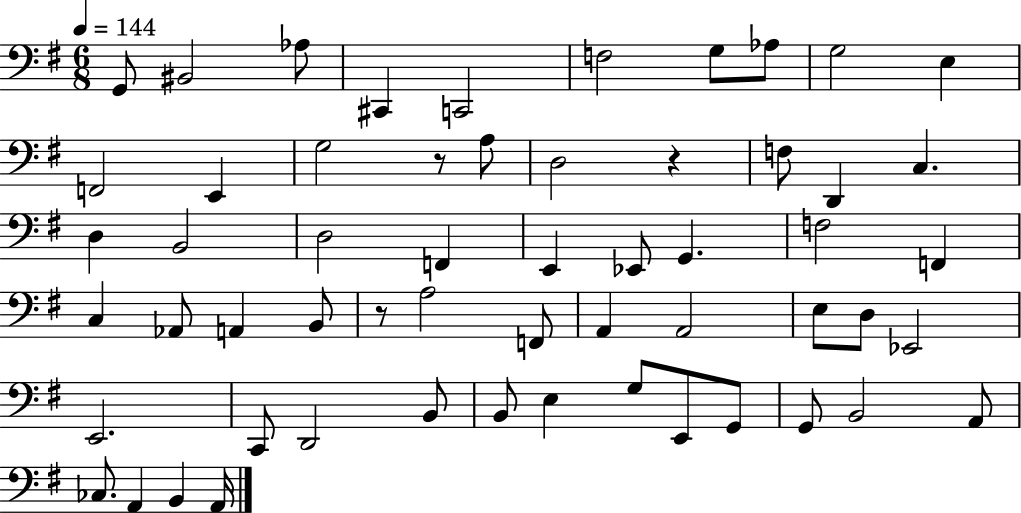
G2/e B#2/h Ab3/e C#2/q C2/h F3/h G3/e Ab3/e G3/h E3/q F2/h E2/q G3/h R/e A3/e D3/h R/q F3/e D2/q C3/q. D3/q B2/h D3/h F2/q E2/q Eb2/e G2/q. F3/h F2/q C3/q Ab2/e A2/q B2/e R/e A3/h F2/e A2/q A2/h E3/e D3/e Eb2/h E2/h. C2/e D2/h B2/e B2/e E3/q G3/e E2/e G2/e G2/e B2/h A2/e Cb3/e. A2/q B2/q A2/s